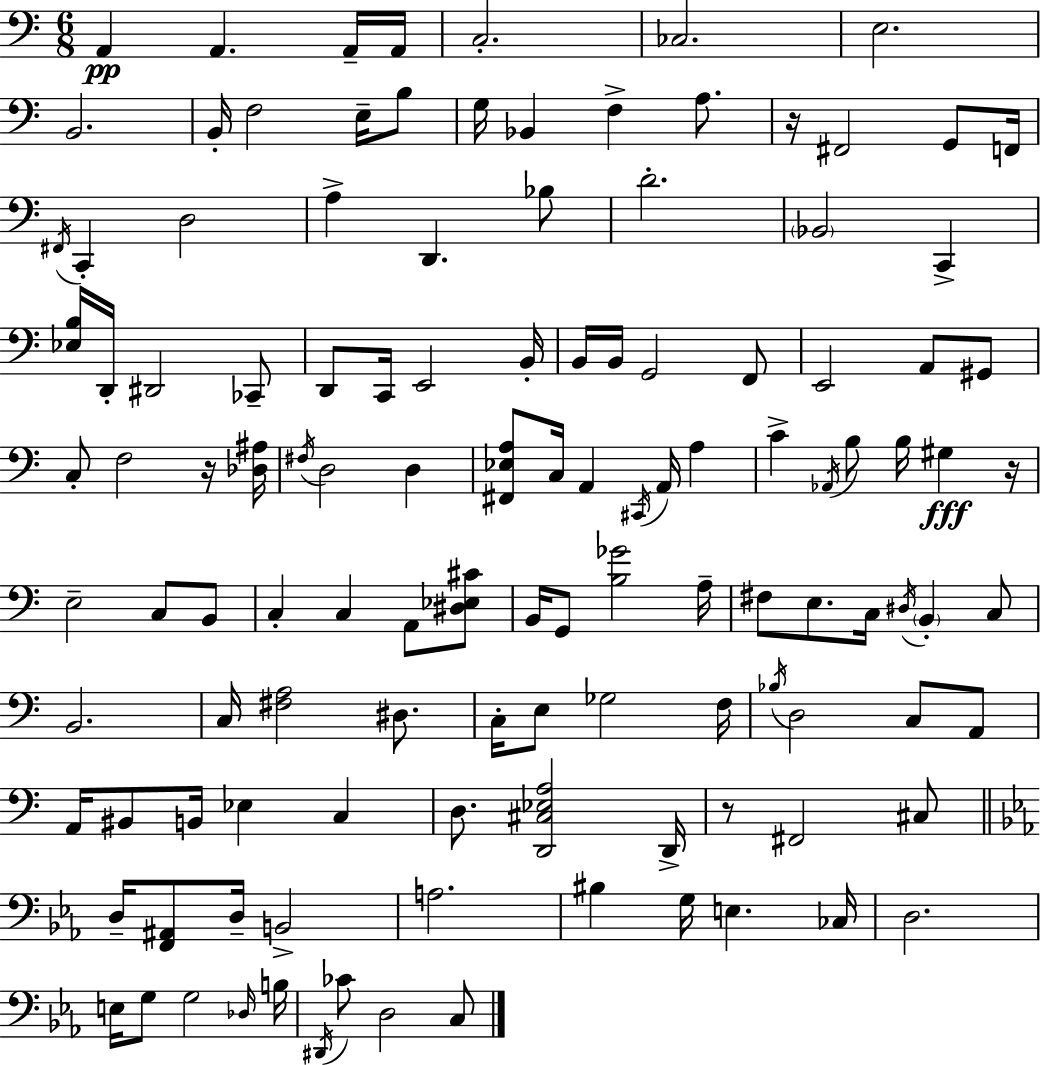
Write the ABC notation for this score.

X:1
T:
M:6/8
L:1/8
K:Am clef=bass
!pp!A,,2 A,,3 !tenuto!A,,/2 A,,/2 | .C,6 | _C,6 | E,6 |
B,,6 | .B,,/2 F,4 !tenuto!E,/2 B, | G,/2 _B,,2 !accent!F,2 A,3/2 | z/2 ^F,,4 G,, =F,,/2 |
{/^F,,/2} .C,,2 D,4 | !accent!A,2 D,,3 _B, | .D6 | _B,,4 !accent!C,,2 |
[_E,B,]/2 .D,,/2 ^D,,4 !tenuto!_C,, | D,, C,,/2 E,,4 .B,,/2 | B,,/2 B,,/2 G,,4 F,, | E,,4 A,, ^G,, |
.C, F,4 z/2 [_D,^A,]/2 | {/^F,/2} D,4 D,2 | [^F,,_E,A,] C,/2 A,,2 {/^C,,/2} A,,/2 A,2 | !accent!C2 {/_A,,/2} B, B,/2 !fff!^G,2 z/2 |
!tenuto!E,4 C, B,, | .C,2 C,2 A,, [^D,_E,^C] | B,,/2 G,, [B,_G]4 !tenuto!A,/2 | ^F, E,3/2 C,/2 {/^D,/2} .B,,2 C, |
B,,6 | C,/2 [^F,A,]4 ^D,3/2 | .C,/2 E, _G,4 F,/2 | {/_B,/2} D,4 C, A,, |
A,,/2 ^B,, =B,,/2 _E,2 C,2 | D,3/2 [D,,^C,_E,A,]4 !accent!D,,/2 | z ^F,,4 ^C, ||
K:Eb clef=bass
!tenuto!D,/2 [F,,^A,,] !tenuto!D,/2 !accent!=B,,4 | =A,6 | ^B,2 G,/2 =E,3 _C,/2 | D,6 |
=E,/2 G, G,4 {_D,/2} =B,/2 | {/^D,,/2} _C =D,4 =C, |]